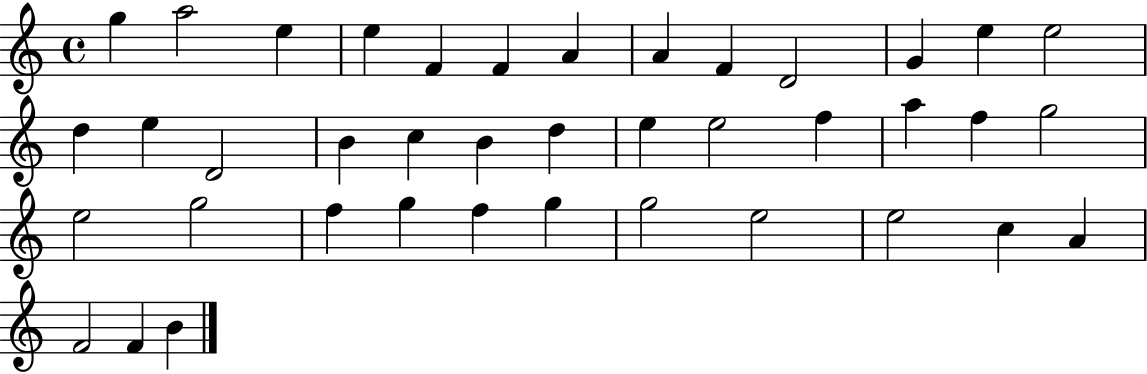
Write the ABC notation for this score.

X:1
T:
M:C
L:1/8
K:C
g2 a4 e2 | e2 F2 F2 A2 | A2 F2 D4 | G2 e2 e4 |
d2 e2 D4 | B2 c2 B2 d2 | e2 e4 f2 | a2 f2 g4 |
e4 g4 | f2 g2 f2 g2 | g4 e4 | e4 c2 A2 |
F4 F2 B2 |]